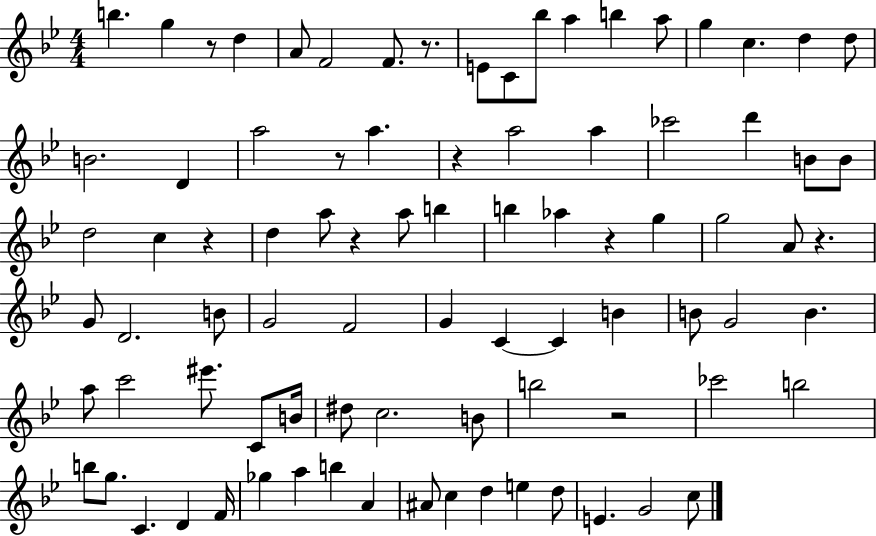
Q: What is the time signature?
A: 4/4